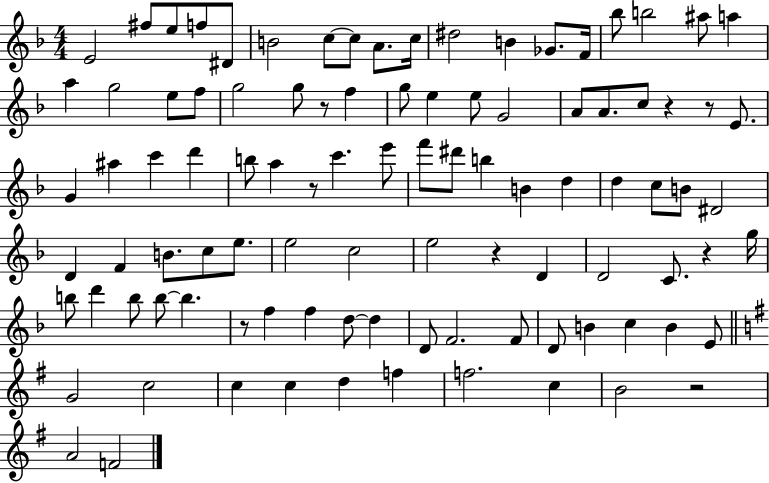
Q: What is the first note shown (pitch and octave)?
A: E4